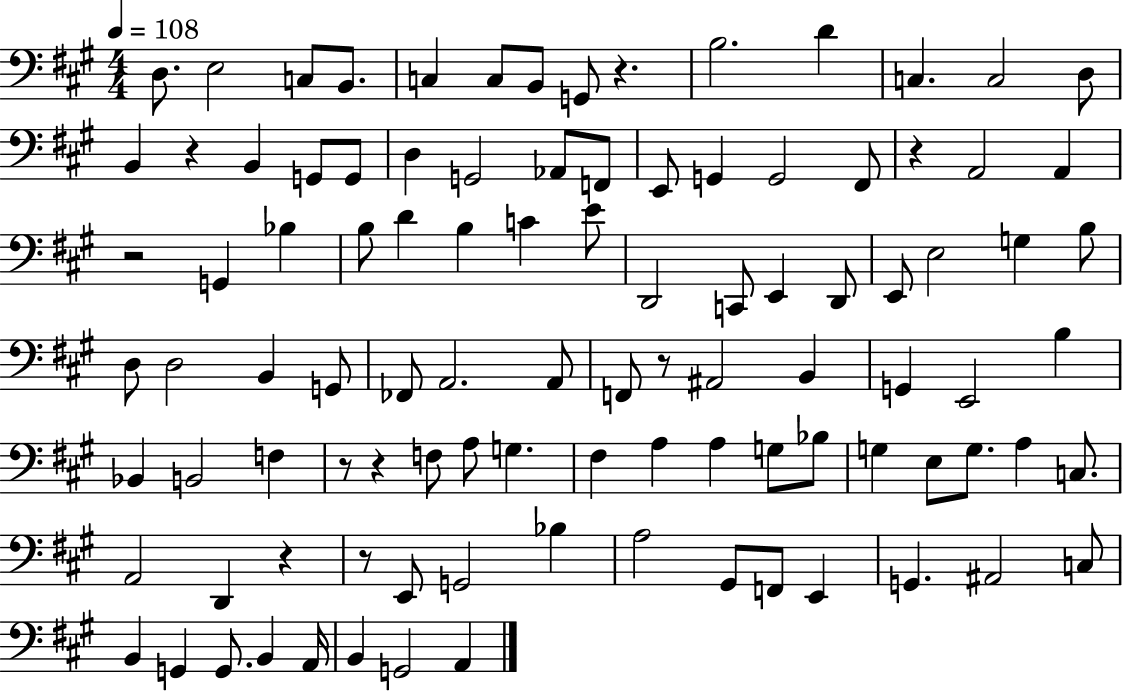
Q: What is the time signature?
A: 4/4